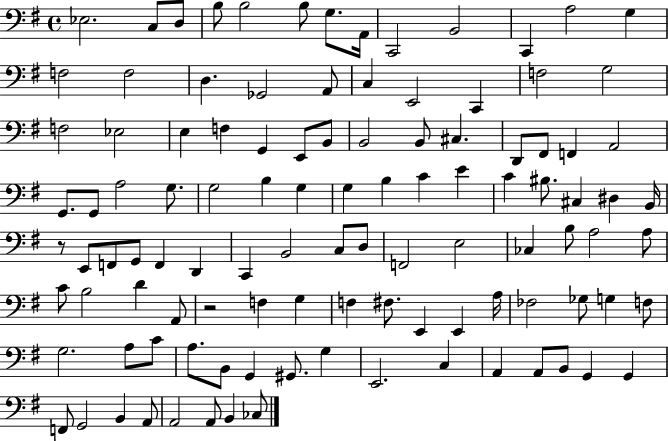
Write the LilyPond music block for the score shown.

{
  \clef bass
  \time 4/4
  \defaultTimeSignature
  \key g \major
  ees2. c8 d8 | b8 b2 b8 g8. a,16 | c,2 b,2 | c,4 a2 g4 | \break f2 f2 | d4. ges,2 a,8 | c4 e,2 c,4 | f2 g2 | \break f2 ees2 | e4 f4 g,4 e,8 b,8 | b,2 b,8 cis4. | d,8 fis,8 f,4 a,2 | \break g,8. g,8 a2 g8. | g2 b4 g4 | g4 b4 c'4 e'4 | c'4 bis8. cis4 dis4 b,16 | \break r8 e,8 f,8 g,8 f,4 d,4 | c,4 b,2 c8 d8 | f,2 e2 | ces4 b8 a2 a8 | \break c'8 b2 d'4 a,8 | r2 f4 g4 | f4 fis8. e,4 e,4 a16 | fes2 ges8 g4 f8 | \break g2. a8 c'8 | a8. b,8 g,4 gis,8. g4 | e,2. c4 | a,4 a,8 b,8 g,4 g,4 | \break f,8 g,2 b,4 a,8 | a,2 a,8 b,4 ces8 | \bar "|."
}